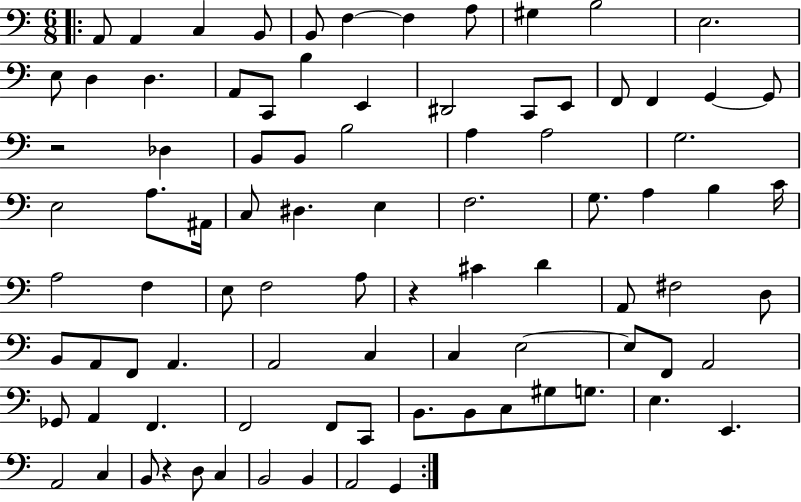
{
  \clef bass
  \numericTimeSignature
  \time 6/8
  \key c \major
  \repeat volta 2 { \bar ".|:" a,8 a,4 c4 b,8 | b,8 f4~ f4 a8 | gis4 b2 | e2. | \break e8 d4 d4. | a,8 c,8 b4 e,4 | dis,2 c,8 e,8 | f,8 f,4 g,4~ g,8 | \break r2 des4 | b,8 b,8 b2 | a4 a2 | g2. | \break e2 a8. ais,16 | c8 dis4. e4 | f2. | g8. a4 b4 c'16 | \break a2 f4 | e8 f2 a8 | r4 cis'4 d'4 | a,8 fis2 d8 | \break b,8 a,8 f,8 a,4. | a,2 c4 | c4 e2~ | e8 f,8 a,2 | \break ges,8 a,4 f,4. | f,2 f,8 c,8 | b,8. b,8 c8 gis8 g8. | e4. e,4. | \break a,2 c4 | b,8 r4 d8 c4 | b,2 b,4 | a,2 g,4 | \break }
}